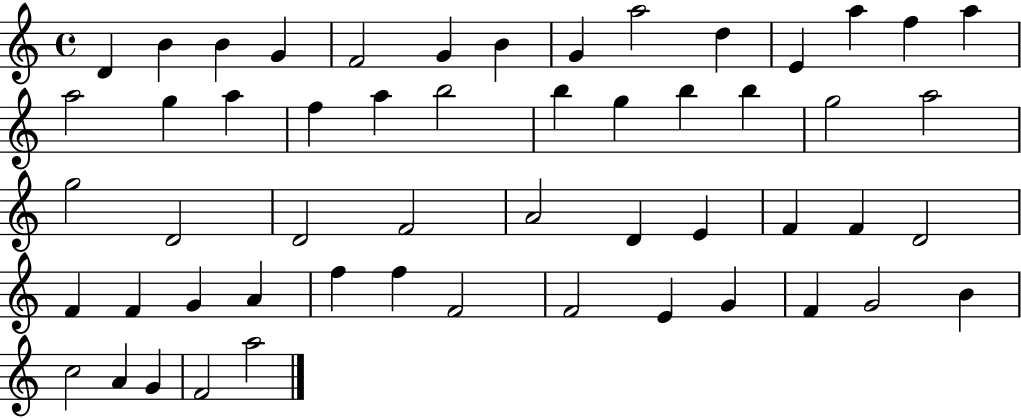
D4/q B4/q B4/q G4/q F4/h G4/q B4/q G4/q A5/h D5/q E4/q A5/q F5/q A5/q A5/h G5/q A5/q F5/q A5/q B5/h B5/q G5/q B5/q B5/q G5/h A5/h G5/h D4/h D4/h F4/h A4/h D4/q E4/q F4/q F4/q D4/h F4/q F4/q G4/q A4/q F5/q F5/q F4/h F4/h E4/q G4/q F4/q G4/h B4/q C5/h A4/q G4/q F4/h A5/h